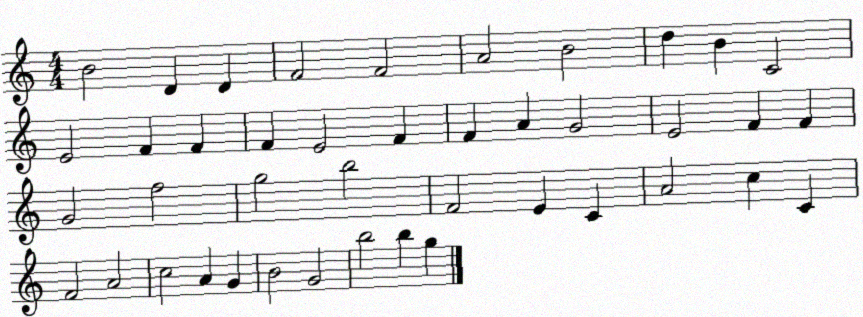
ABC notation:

X:1
T:
M:4/4
L:1/8
K:C
B4 D2 D2 | F4 F4 | A4 B4 | d2 B2 C4 |
E4 F2 F2 | F2 E4 F2 | F2 A2 G4 | E4 F2 F2 |
G4 f4 | g4 b4 | F4 E2 C2 | A4 c2 C2 |
F4 A4 | c4 A2 G2 | B4 G4 | b4 b2 g2 |]